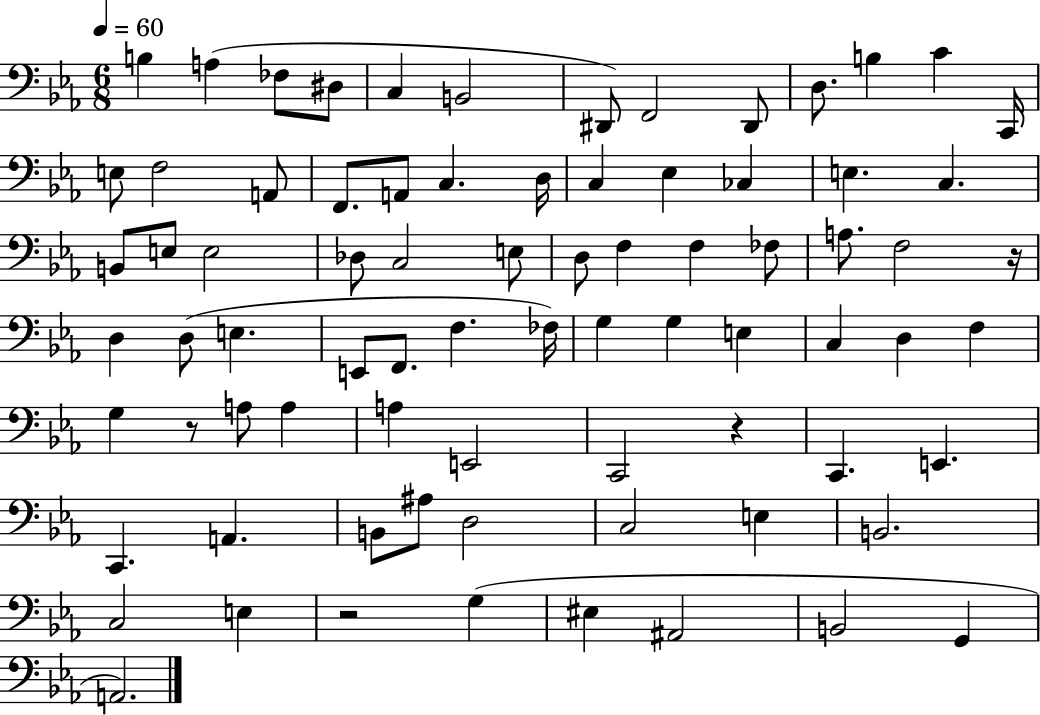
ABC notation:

X:1
T:
M:6/8
L:1/8
Q:1/4=60
K:Eb clef=bass
=B,2 (=A,2 _F, ^D, | C,2 =B,,4 | ^D,,) F,,4 ^D,, | D,3/2 =B,2 C2 C,,/2 |
=E, F,4 =A,, | F,,3/2 =A,, C,3 D,/2 | C,2 E,2 _C,2 | =E,3 C,3 |
=B,, =E, =E,4 | _D, C,4 =E, | D, F,2 F,2 _F, | =A,3/2 F,4 z/2 |
D,2 (D, =E,3 | =E,, F,,3/2 F,3 _F,/2) | G,2 G,2 =E,2 | C,2 D,2 F,2 |
G,2 z =A, =A,2 | =A,2 =E,,4 | C,,4 z2 | C,,3 =E,,3 |
C,,3 =A,,3 | =B,, ^A, D,4 | C,4 =E,2 | =B,,6 |
C,4 =E,2 | z4 (G,2 | ^E,2 ^A,,4 | =B,,4 G,,2 |
=A,,6) |]